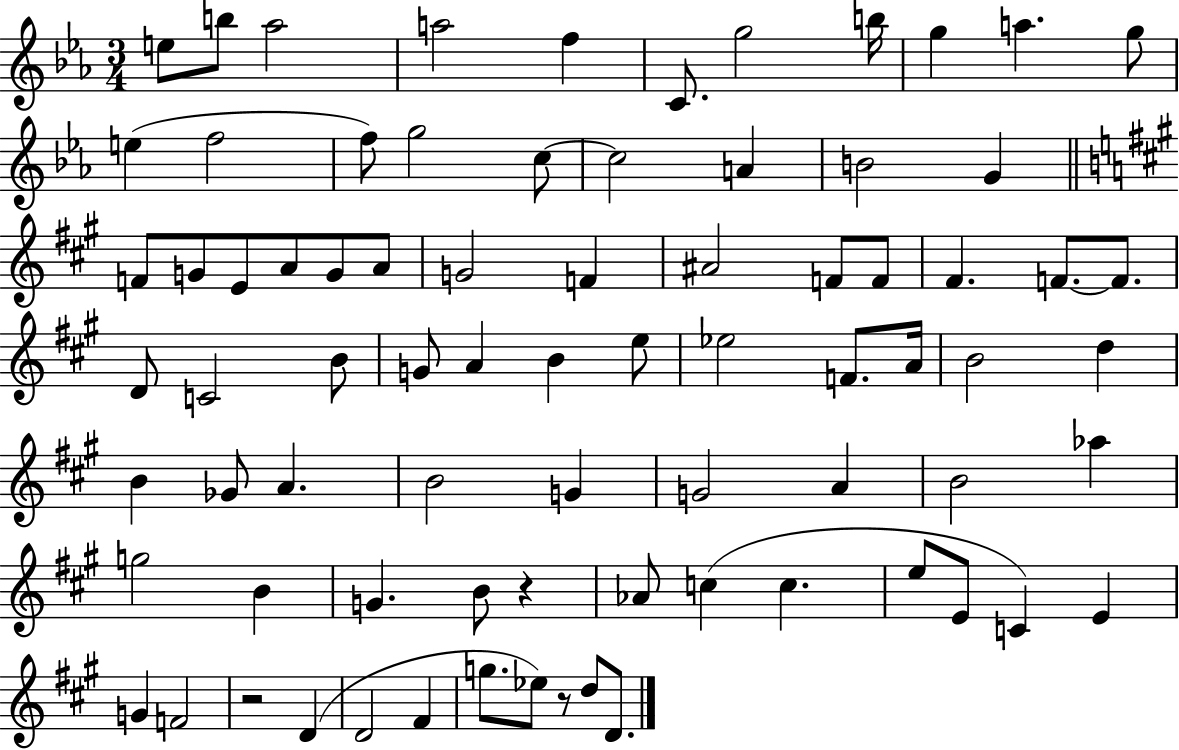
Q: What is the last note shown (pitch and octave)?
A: D4